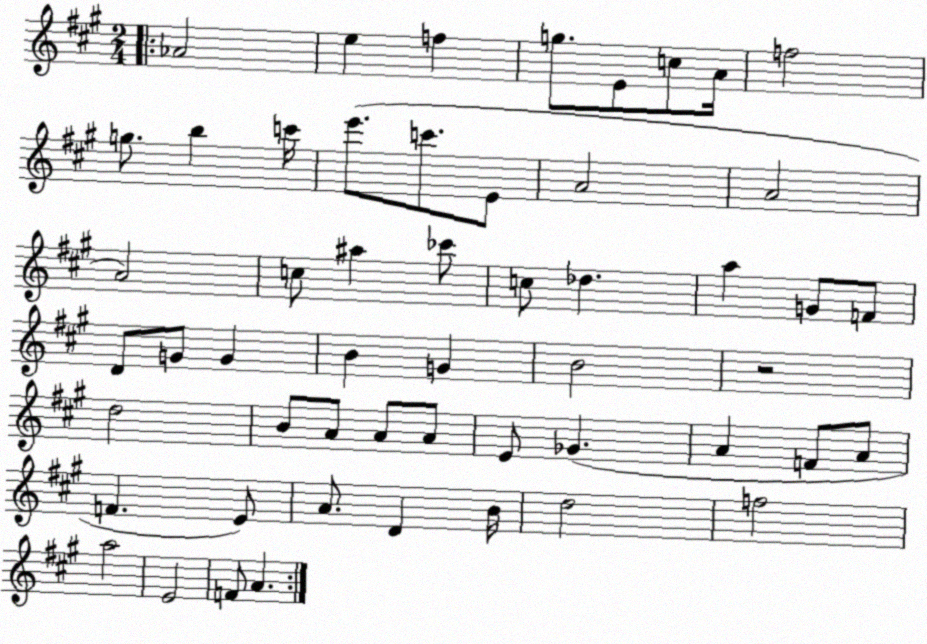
X:1
T:
M:2/4
L:1/8
K:A
|: _A4 | e2 =f2 | =g3/2 E =c A/2 | =f4 |
=g3/2 b2 =c'/2 | (e'3/2 =c'3/2 E | A4 | A4 |
A4) | =c ^a2 _c' | =c _d3 | a2 =G =F |
D =G =G2 | B2 =G2 | B4 | z4 |
d4 | B A A A | E (_G3 | A2 =F A |
=F3 E) | A3/2 D2 B/2 | d4 | =f4 |
a4 | E4 | =F A3 :|